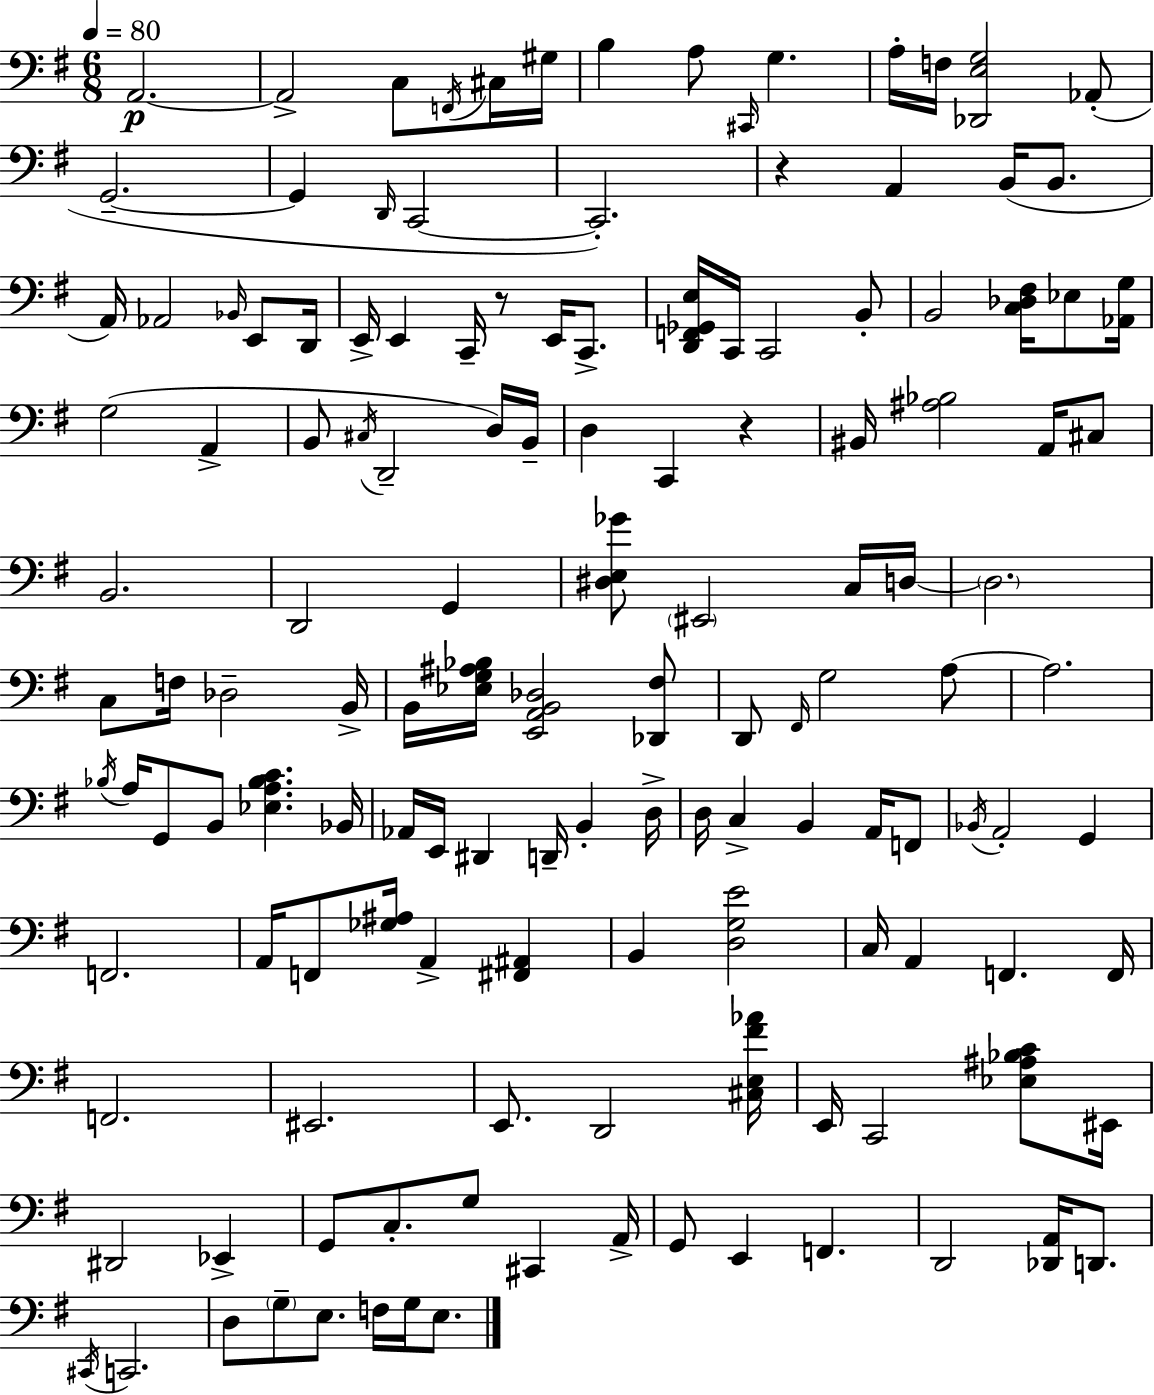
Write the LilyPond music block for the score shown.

{
  \clef bass
  \numericTimeSignature
  \time 6/8
  \key g \major
  \tempo 4 = 80
  a,2.~\p | a,2-> c8 \acciaccatura { f,16 } cis16 gis16 | b4 a8 \grace { cis,16 } g4. | a16-. f16 <des, e g>2 aes,8-.( | \break g,2.--~ | g,4 \grace { d,16 } c,2~ | c,2.-.) | r4 a,4 b,16( b,8. | \break a,16) aes,2 \grace { bes,16 } e,8 d,16 | e,16-> e,4 c,16-- r8 e,16 c,8.-> | <d, f, ges, e>16 c,16 c,2 b,8-. | b,2 <c des fis>16 ees8 <aes, g>16 | \break g2( a,4-> | b,8 \acciaccatura { cis16 } d,2-- d16) b,16-- | d4 c,4 r4 | bis,16 <ais bes>2 a,16 cis8 | \break b,2. | d,2 g,4 | <dis e ges'>8 \parenthesize eis,2 c16 d16~ | \parenthesize d2. | \break c8 f16 des2-- b,16-> | b,16 <ees g ais bes>16 <e, a, b, des>2 <des, fis>8 | d,8 \grace { fis,16 } g2 a8~ | a2. | \break \acciaccatura { bes16 } a16 g,8 b,8 <ees a bes c'>4. bes,16 | aes,16 e,16 dis,4 d,16-- b,4-. d16-> | d16 c4-> b,4 a,16 f,8 | \acciaccatura { bes,16 } a,2-. g,4 | \break f,2. | a,16 f,8 <ges ais>16 a,4-> <fis, ais,>4 | b,4 <d g e'>2 | c16 a,4 f,4. f,16 | \break f,2. | eis,2. | e,8. d,2 <cis e fis' aes'>16 | e,16 c,2 <ees ais bes c'>8 eis,16 | \break dis,2 ees,4-> | g,8 c8.-. g8 cis,4 a,16-> | g,8 e,4 f,4. | d,2 <des, a,>16 d,8. | \break \acciaccatura { cis,16 } c,2. | d8 \parenthesize g8-- e8. f16 g16 e8. | \bar "|."
}